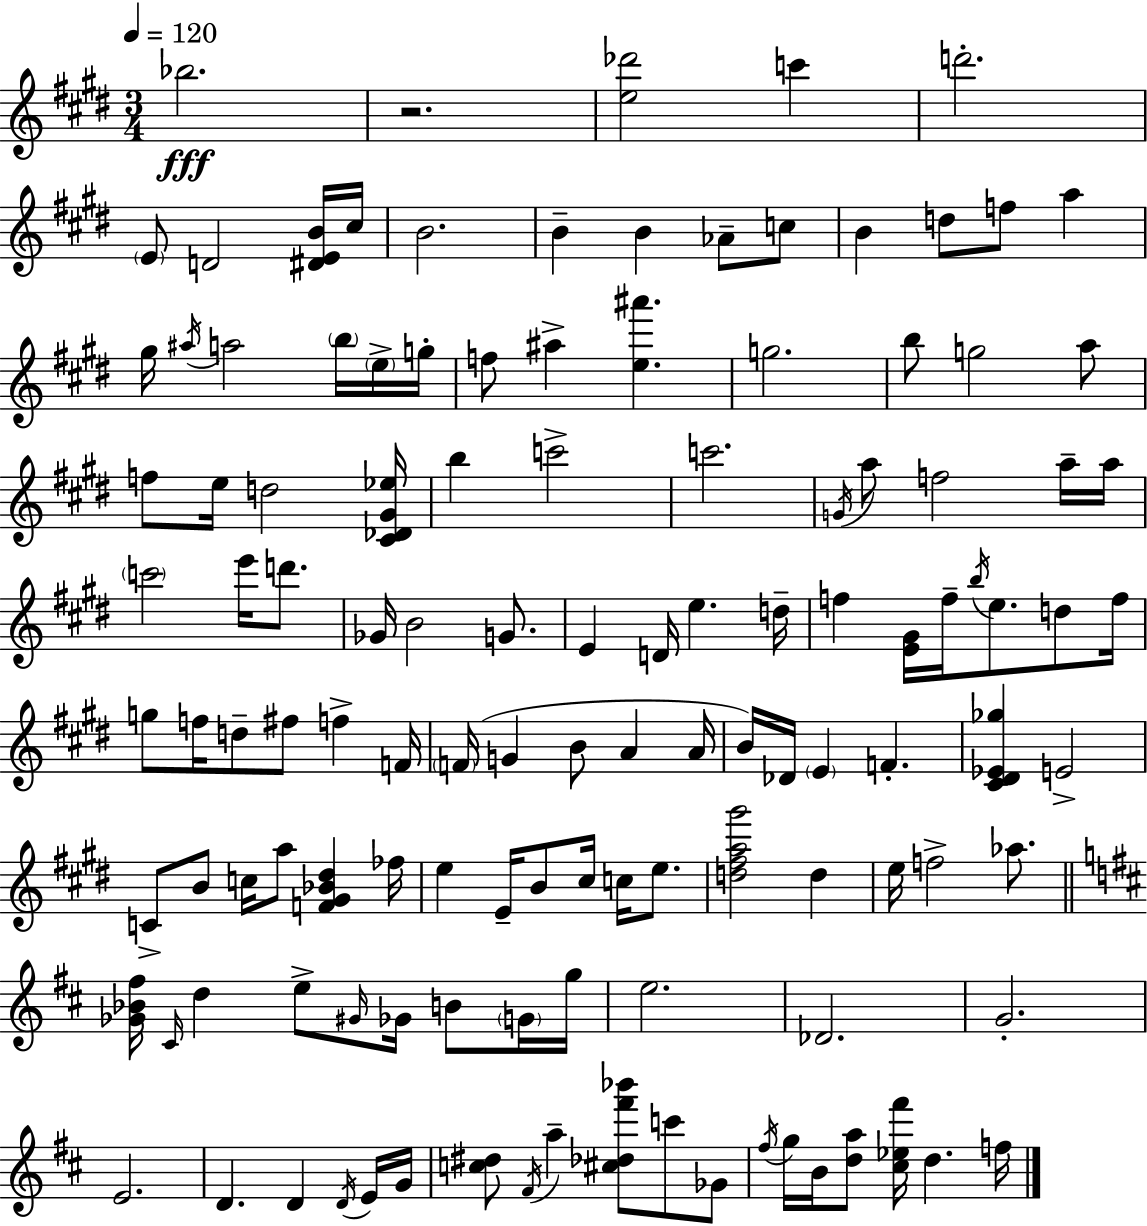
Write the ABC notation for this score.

X:1
T:
M:3/4
L:1/8
Q:1/4=120
K:E
!fff!_b6 | z6 | [e_d']4 =c'2 | .=d'6 |
E =D4 [^DEB]/2 c/2 | B6 | !tenuto!B2 B2 !tenuto!_A =c | B2 =d =f a2 |
g/2 {/^a/2} =a4 b/2 !accent!e/2 .=g/2 | =f !accent!^a2 [e^a']3 | =g6 | b =g4 a |
=f e/2 =d4 [C_DG_e]/2 | b2 !accent!=c'4 | =c'6 | {/=G/2} a =f4 !tenuto!a/2 a/2 |
=c'4 e'/2 =d'3/2 | _G/2 B4 =G3/2 | E2 =D/2 e3 !tenuto!=d/2 | =f2 [EG]/2 !tenuto!=f/2 {/b/2} e3/2 =d =f/2 |
=g =f/2 !tenuto!=d ^f !accent!=f2 =F/2 | (=F/2 =G2 B A2 A/2 | B/2) _D/2 E2 .=F3 | [CD_E_g]2 !accent!=E4 |
!accent!=C B =c/2 a [=FG_Bd]2 _f/2 | e2 !tenuto!E/2 B c/2 =c/2 e3/2 | [=dfag']4 =d2 | e/2 !accent!=f4 _a3/2 ||
K:D
[_G_Bf]/2 {C/2} d2 !accent!e {^G/2} _G/2 =B =G/2 =g/2 | e6 | _D6 | .G6 |
E6 | D3 D2 {/D/2} E/2 G/2 | [=c^d] {/F/2} !tenuto!a2 [^c_df'_b'] =c' _G | {/f/2} g/2 B/2 [da] [c_ef']/2 d3 =f/2 |]